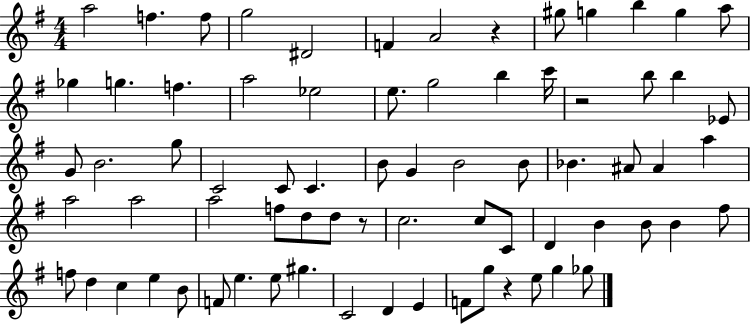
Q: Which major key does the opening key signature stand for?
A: G major